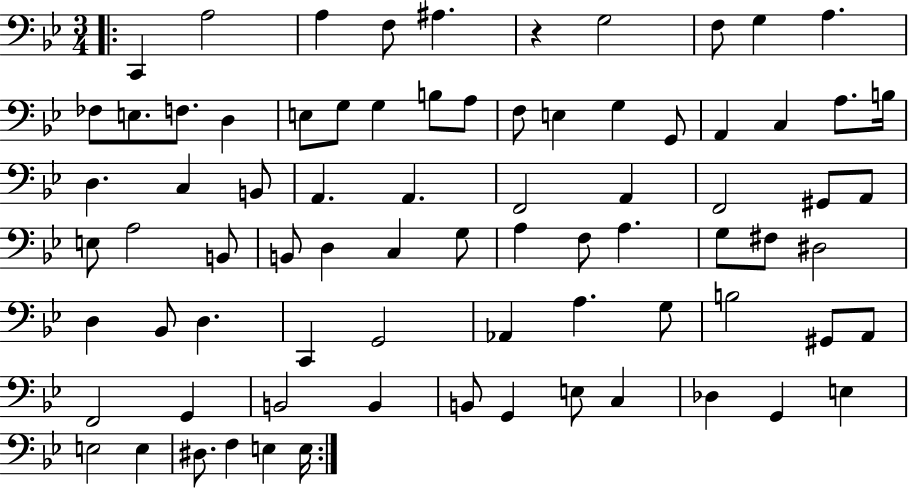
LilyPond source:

{
  \clef bass
  \numericTimeSignature
  \time 3/4
  \key bes \major
  \repeat volta 2 { \bar ".|:" c,4 a2 | a4 f8 ais4. | r4 g2 | f8 g4 a4. | \break fes8 e8. f8. d4 | e8 g8 g4 b8 a8 | f8 e4 g4 g,8 | a,4 c4 a8. b16 | \break d4. c4 b,8 | a,4. a,4. | f,2 a,4 | f,2 gis,8 a,8 | \break e8 a2 b,8 | b,8 d4 c4 g8 | a4 f8 a4. | g8 fis8 dis2 | \break d4 bes,8 d4. | c,4 g,2 | aes,4 a4. g8 | b2 gis,8 a,8 | \break f,2 g,4 | b,2 b,4 | b,8 g,4 e8 c4 | des4 g,4 e4 | \break e2 e4 | dis8. f4 e4 e16 | }
}